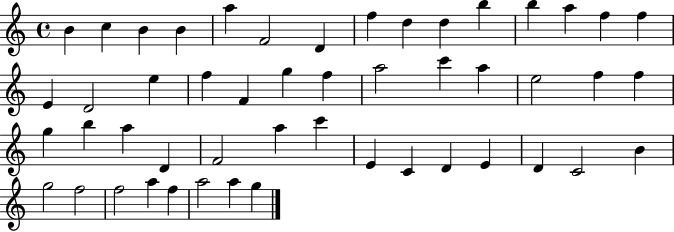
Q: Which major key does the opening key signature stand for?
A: C major